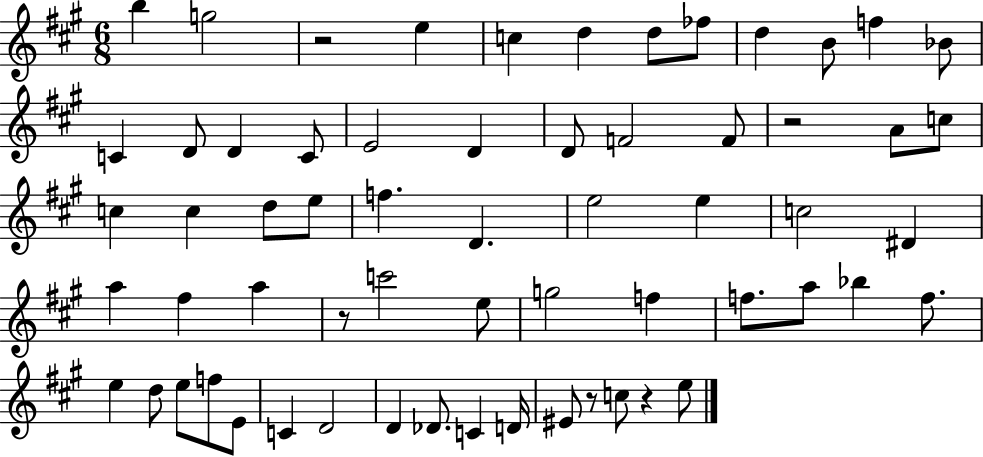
X:1
T:
M:6/8
L:1/8
K:A
b2 =g4 | z4 e2 | =c2 d2 d _f | d2 B =f2 _B |
=C2 D D2 =C | E4 D2 | D =F4 =F | z4 A =c |
=c2 =c2 d e | =f3 D3 | e4 e2 | =c4 ^D2 |
a2 f2 a2 | z =c'4 e | =g4 =f2 | =f3/2 a _b2 =f3/2 |
e2 d e =f E | =C2 D4 | D2 _D3/2 =C2 =D/2 | ^E z =c z2 =e |]